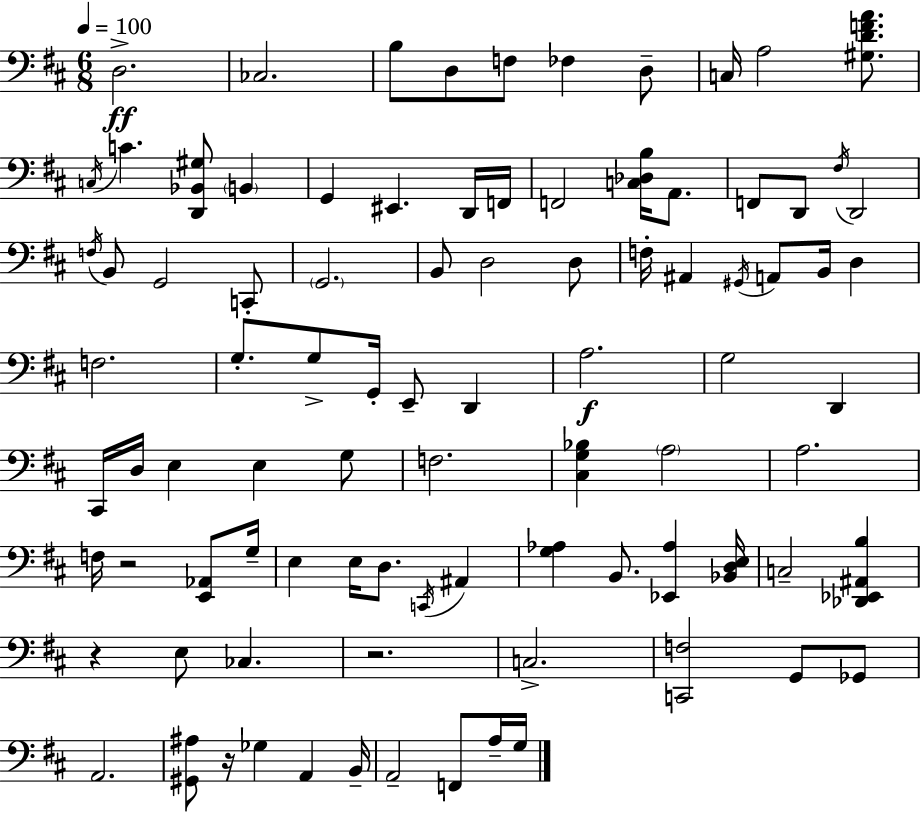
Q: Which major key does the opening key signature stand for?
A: D major